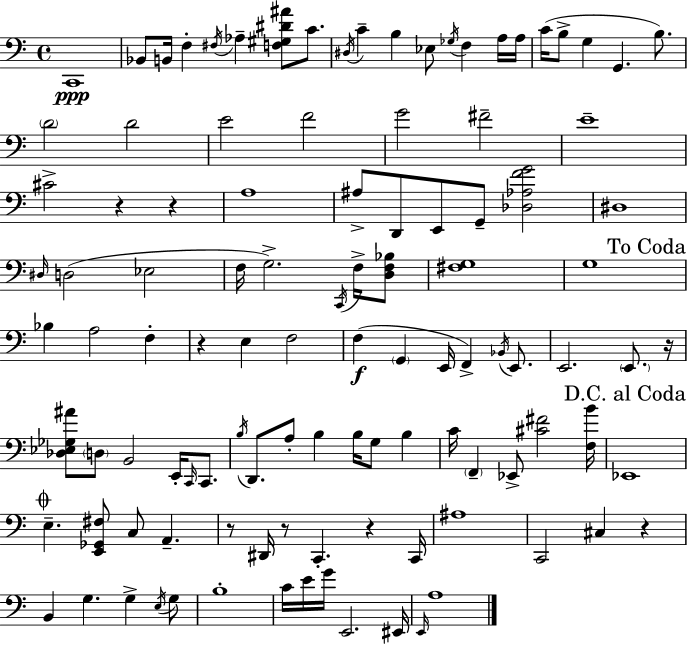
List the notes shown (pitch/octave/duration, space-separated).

C2/w Bb2/e B2/s F3/q {F#3/s} Ab3/q [F3,G#3,D#4,A#4]/e C4/e. {D#3/s} C4/q B3/q Eb3/e {Gb3/s} F3/q A3/s A3/s C4/s B3/e G3/q G2/q. B3/e. D4/h D4/h E4/h F4/h G4/h F#4/h E4/w C#4/h R/q R/q A3/w A#3/e D2/e E2/e G2/e [Db3,Ab3,F4,G4]/h D#3/w {D#3/s} D3/h Eb3/h F3/s G3/h. {C2/s} F3/s [D3,F3,Bb3]/e [F#3,G3]/w G3/w Bb3/q A3/h F3/q R/q E3/q F3/h F3/q G2/q E2/s F2/q {Bb2/s} E2/e. E2/h. E2/e. R/s [Db3,Eb3,Gb3,A#4]/e D3/e B2/h E2/s {C2/s} C2/e. {B3/s} D2/e. A3/e B3/q B3/s G3/e B3/q C4/s F2/q Eb2/e [C#4,F#4]/h [F3,B4]/s Eb2/w E3/q. [E2,Gb2,F#3]/e C3/e A2/q. R/e D#2/s R/e C2/q. R/q C2/s A#3/w C2/h C#3/q R/q B2/q G3/q. G3/q {E3/s} G3/e B3/w C4/s E4/s G4/s E2/h. E#2/s {E2/s} A3/w